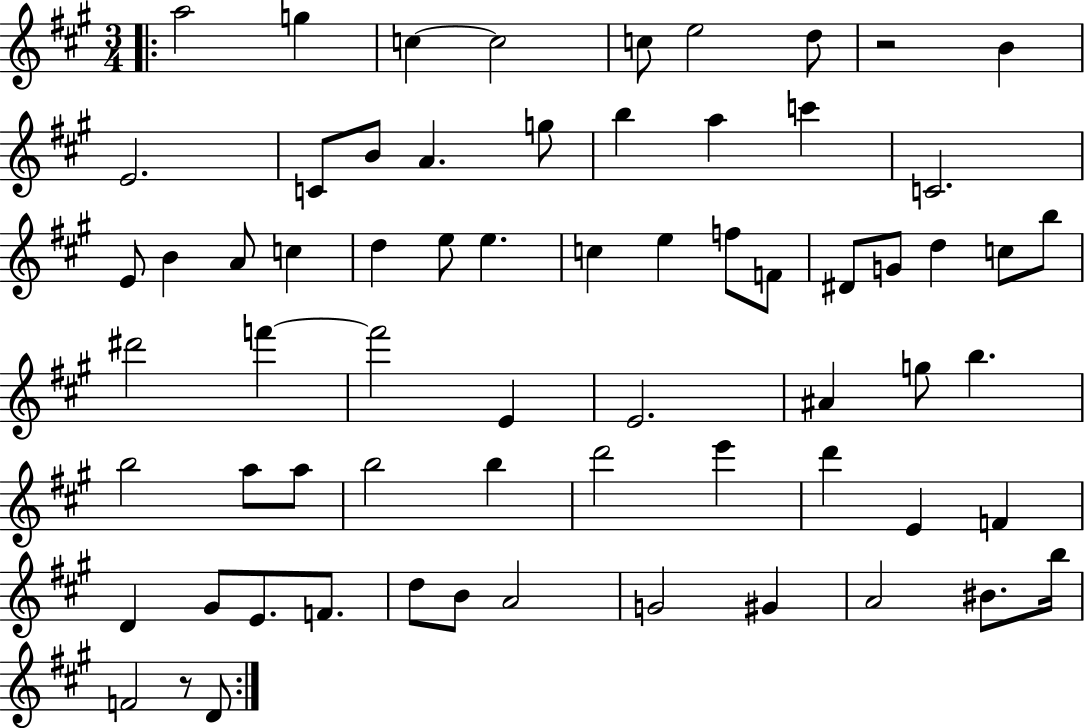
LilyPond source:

{
  \clef treble
  \numericTimeSignature
  \time 3/4
  \key a \major
  \repeat volta 2 { \bar ".|:" a''2 g''4 | c''4~ c''2 | c''8 e''2 d''8 | r2 b'4 | \break e'2. | c'8 b'8 a'4. g''8 | b''4 a''4 c'''4 | c'2. | \break e'8 b'4 a'8 c''4 | d''4 e''8 e''4. | c''4 e''4 f''8 f'8 | dis'8 g'8 d''4 c''8 b''8 | \break dis'''2 f'''4~ | f'''2 e'4 | e'2. | ais'4 g''8 b''4. | \break b''2 a''8 a''8 | b''2 b''4 | d'''2 e'''4 | d'''4 e'4 f'4 | \break d'4 gis'8 e'8. f'8. | d''8 b'8 a'2 | g'2 gis'4 | a'2 bis'8. b''16 | \break f'2 r8 d'8 | }
}